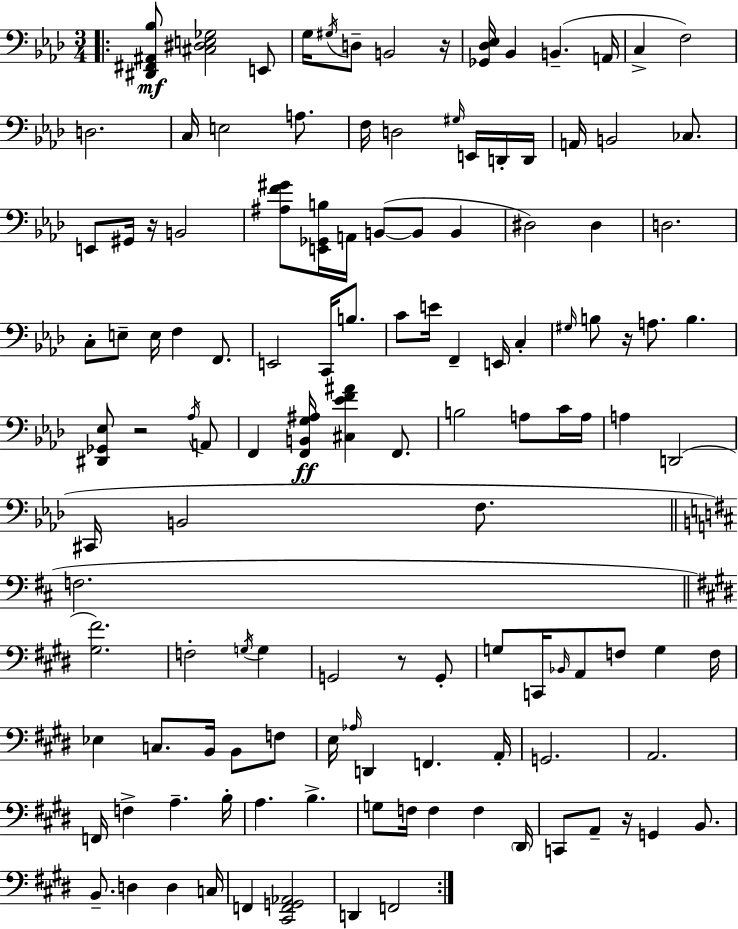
[D#2,F#2,A#2,Bb3]/e [C#3,D#3,E3,Gb3]/h E2/e G3/s {G#3/s} D3/e B2/h R/s [Gb2,Db3,Eb3]/s Bb2/q B2/q. A2/s C3/q F3/h D3/h. C3/s E3/h A3/e. F3/s D3/h {G#3/s} E2/s D2/s D2/s A2/s B2/h Cb3/e. E2/e G#2/s R/s B2/h [A#3,F4,G#4]/e [E2,Gb2,B3]/s A2/s B2/e B2/e B2/q D#3/h D#3/q D3/h. C3/e E3/e E3/s F3/q F2/e. E2/h C2/s B3/e. C4/e E4/s F2/q E2/s C3/q {G#3/s} B3/e R/s A3/e. B3/q. [D#2,Gb2,Eb3]/e R/h {Ab3/s} A2/e F2/q [F2,B2,G3,A#3]/s [C#3,Eb4,F4,A#4]/q F2/e. B3/h A3/e C4/s A3/s A3/q D2/h C#2/s B2/h F3/e. F3/h. [G#3,F#4]/h. F3/h {G3/s} G3/q G2/h R/e G2/e G3/e C2/s {Bb2/s} A2/e F3/e G3/q F3/s Eb3/q C3/e. B2/s B2/e F3/e E3/s {Ab3/s} D2/q F2/q. A2/s G2/h. A2/h. F2/s F3/q A3/q. B3/s A3/q. B3/q. G3/e F3/s F3/q F3/q D#2/s C2/e A2/e R/s G2/q B2/e. B2/e. D3/q D3/q C3/s F2/q [C#2,F2,G2,Ab2]/h D2/q F2/h